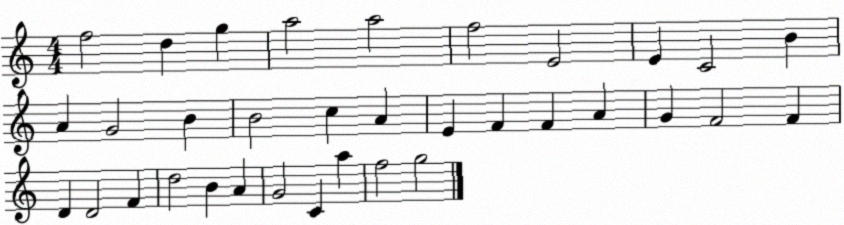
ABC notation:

X:1
T:
M:4/4
L:1/8
K:C
f4 d2 g2 | a4 a4 | f4 E4 | E2 C4 B2 |
A2 G4 B2 | B4 c2 A2 | E2 F2 F2 A2 | G2 F4 F2 |
D2 D4 F2 | d4 B2 A2 | G4 C2 a2 | f4 g4 |]